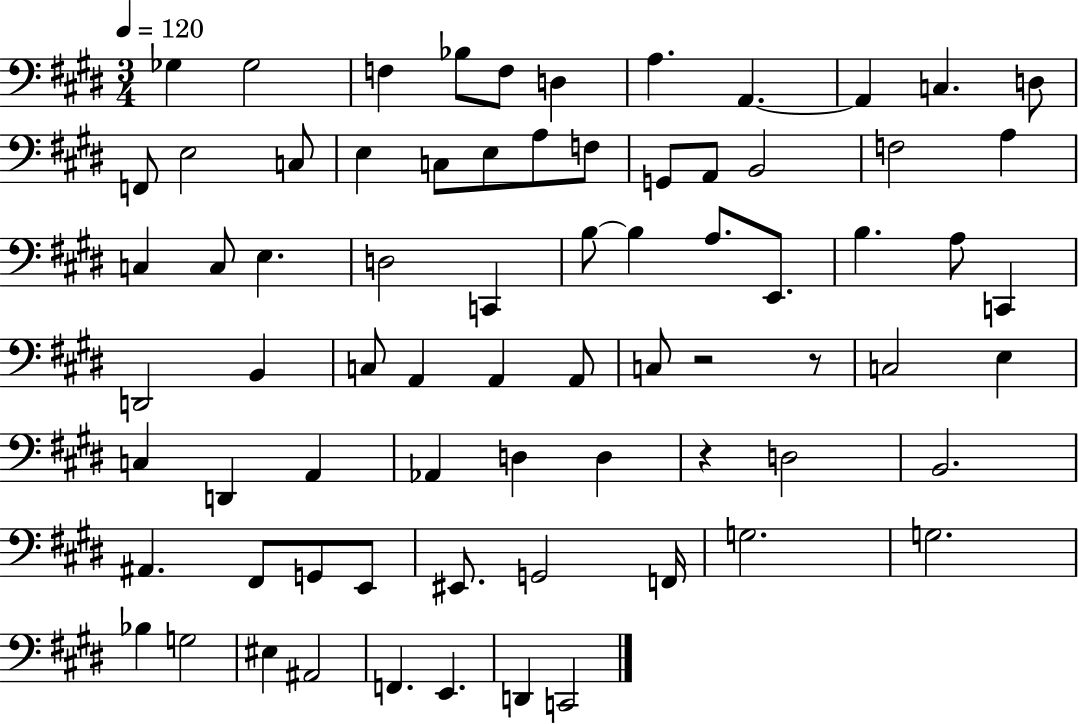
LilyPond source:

{
  \clef bass
  \numericTimeSignature
  \time 3/4
  \key e \major
  \tempo 4 = 120
  ges4 ges2 | f4 bes8 f8 d4 | a4. a,4.~ | a,4 c4. d8 | \break f,8 e2 c8 | e4 c8 e8 a8 f8 | g,8 a,8 b,2 | f2 a4 | \break c4 c8 e4. | d2 c,4 | b8~ b4 a8. e,8. | b4. a8 c,4 | \break d,2 b,4 | c8 a,4 a,4 a,8 | c8 r2 r8 | c2 e4 | \break c4 d,4 a,4 | aes,4 d4 d4 | r4 d2 | b,2. | \break ais,4. fis,8 g,8 e,8 | eis,8. g,2 f,16 | g2. | g2. | \break bes4 g2 | eis4 ais,2 | f,4. e,4. | d,4 c,2 | \break \bar "|."
}